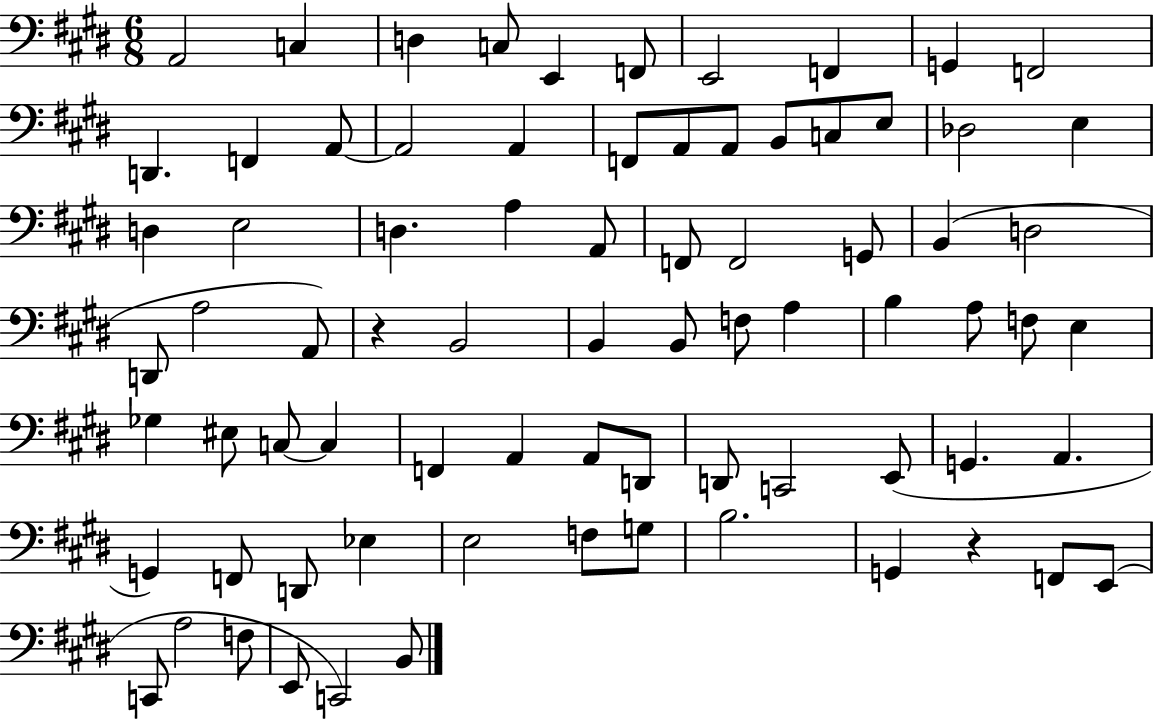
A2/h C3/q D3/q C3/e E2/q F2/e E2/h F2/q G2/q F2/h D2/q. F2/q A2/e A2/h A2/q F2/e A2/e A2/e B2/e C3/e E3/e Db3/h E3/q D3/q E3/h D3/q. A3/q A2/e F2/e F2/h G2/e B2/q D3/h D2/e A3/h A2/e R/q B2/h B2/q B2/e F3/e A3/q B3/q A3/e F3/e E3/q Gb3/q E#3/e C3/e C3/q F2/q A2/q A2/e D2/e D2/e C2/h E2/e G2/q. A2/q. G2/q F2/e D2/e Eb3/q E3/h F3/e G3/e B3/h. G2/q R/q F2/e E2/e C2/e A3/h F3/e E2/e C2/h B2/e